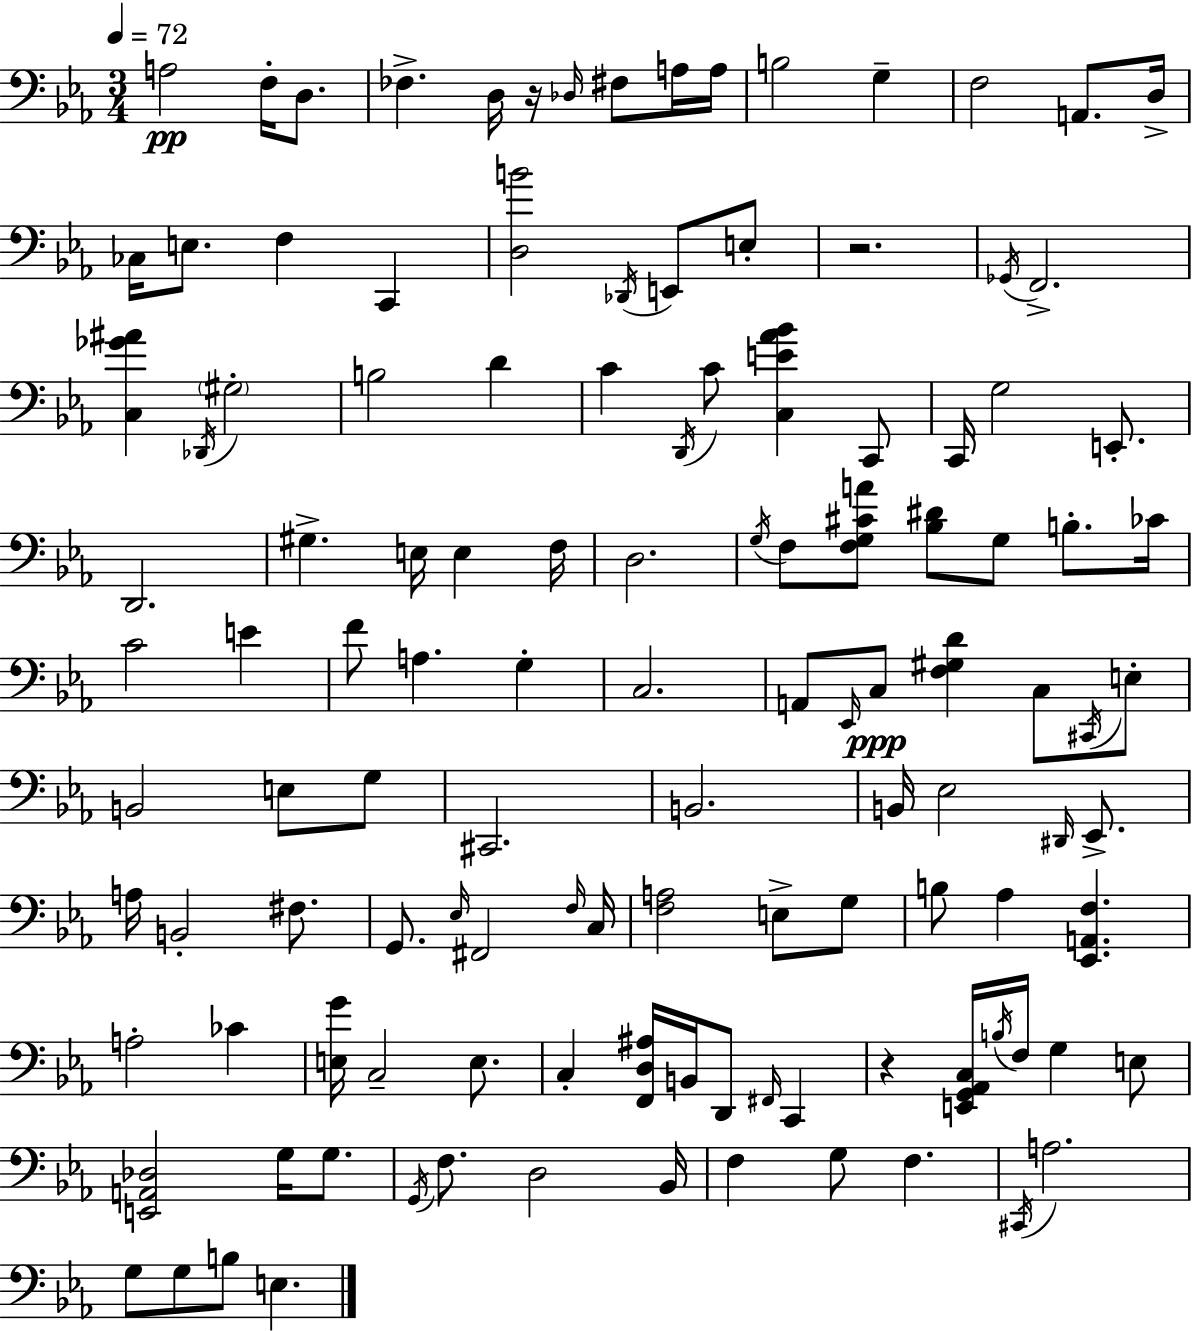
X:1
T:
M:3/4
L:1/8
Q:1/4=72
K:Eb clef=bass
!pp!=A,4 .F,/2 D,3/2 | !accent!_F,3 D,/2 z/2 {_D,/2} ^F, =A,/2 =A,/2 | =B,4 !tenuto!G,2 | F,4 =A,,3/2 !accent!D,/2 |
_C,/2 =E,3/2 F,2 =C,,2 | [D,=B]4 {/_D,,/2} =E,, .=E, | z6 | {/_G,,/2} !accent!F,,6 |
[C,_G^A]2 {/_D,,/2} .^G,4 | =B,4 D2 | C2 {/D,,/2} C [C,=EAB]2 C,, | C,,/2 G,4 .=E,,3/2 |
D,,6 | !accent!^G,3 =E,/2 =E,2 F,/2 | D,6 | {/G,/2} F, [F,G,^C=A] [B,^D] G, .=B,3/2 _C/2 |
C4 =E2 | F =A,3 .G,2 | C,6 | =A,, {E,,/2} !ppp!C, [F,^G,D]2 C, {/^C,,/2} .=E, |
=B,,4 =E, G, | ^C,,6 | =B,,6 | =B,,/2 E,4 {^D,,/2} !accent!E,,3/2 |
=A,/2 .=B,,4 ^F,3/2 | G,,3/2 {E,/2} ^F,,4 {=F,/2} C,/2 | [F,=A,]4 !accent!=E, G, | =B, A,2 [E,,=A,,F,]3 |
.=A,4 _C2 | [=E,G]/2 !tenuto!C,4 =E,3/2 | .C,2 [F,,D,^A,]/2 =B,,/2 D,, {^F,,/2} C,,2 | z2 [=E,,G,,A,,C,]/2 {/=B,/2} F,/2 G,2 =E, |
[=E,,=A,,_D,]4 G,/2 G,3/2 | {/G,,/2} F,3/2 D,4 B,,/2 | F,2 G, F,3 | {/^C,,/2} =A,6 |
G, G, =B, =E,3 |]